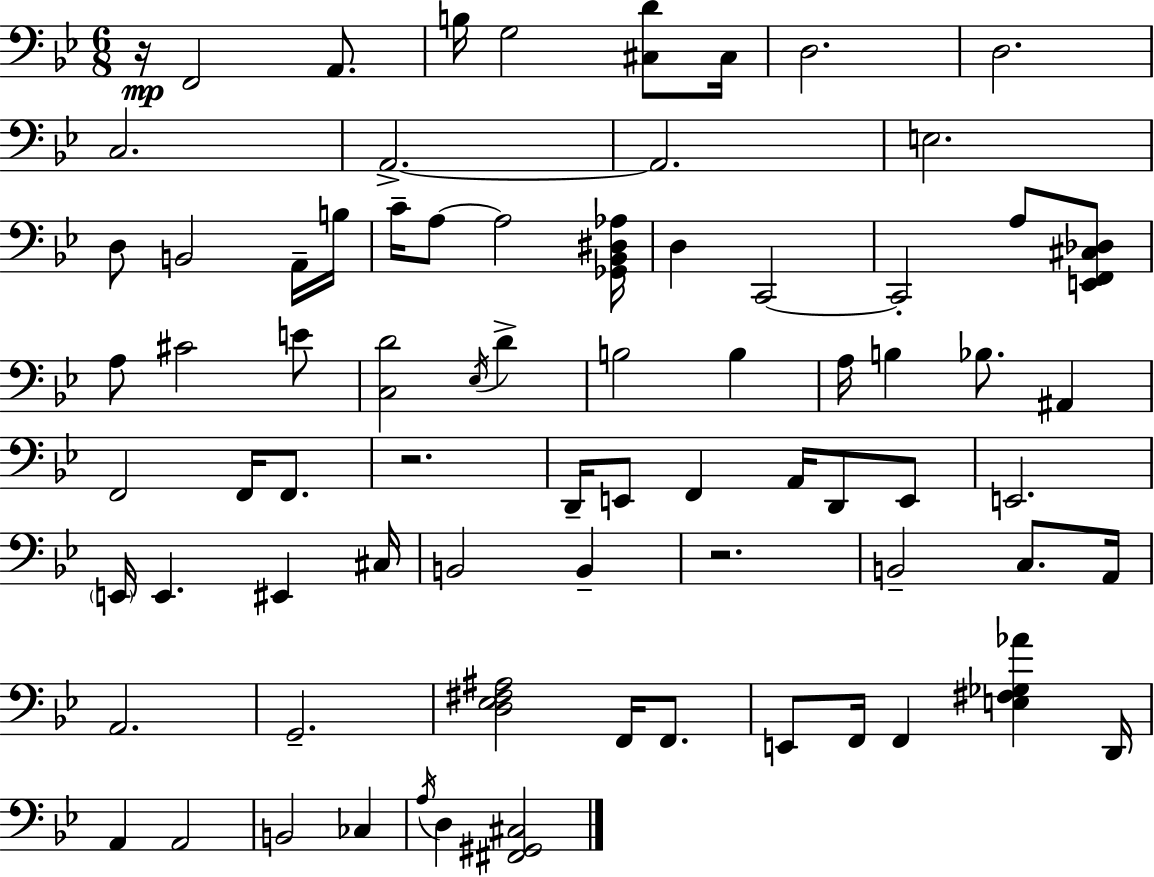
R/s F2/h A2/e. B3/s G3/h [C#3,D4]/e C#3/s D3/h. D3/h. C3/h. A2/h. A2/h. E3/h. D3/e B2/h A2/s B3/s C4/s A3/e A3/h [Gb2,Bb2,D#3,Ab3]/s D3/q C2/h C2/h A3/e [E2,F2,C#3,Db3]/e A3/e C#4/h E4/e [C3,D4]/h {Eb3/s} D4/q B3/h B3/q A3/s B3/q Bb3/e. A#2/q F2/h F2/s F2/e. R/h. D2/s E2/e F2/q A2/s D2/e E2/e E2/h. E2/s E2/q. E#2/q C#3/s B2/h B2/q R/h. B2/h C3/e. A2/s A2/h. G2/h. [D3,Eb3,F#3,A#3]/h F2/s F2/e. E2/e F2/s F2/q [E3,F#3,Gb3,Ab4]/q D2/s A2/q A2/h B2/h Cb3/q {A3/s} D3/q [F#2,G#2,C#3]/h